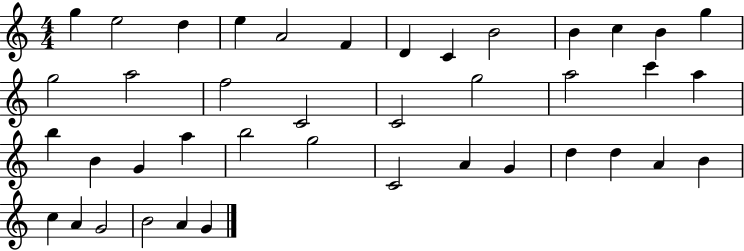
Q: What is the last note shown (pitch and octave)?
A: G4